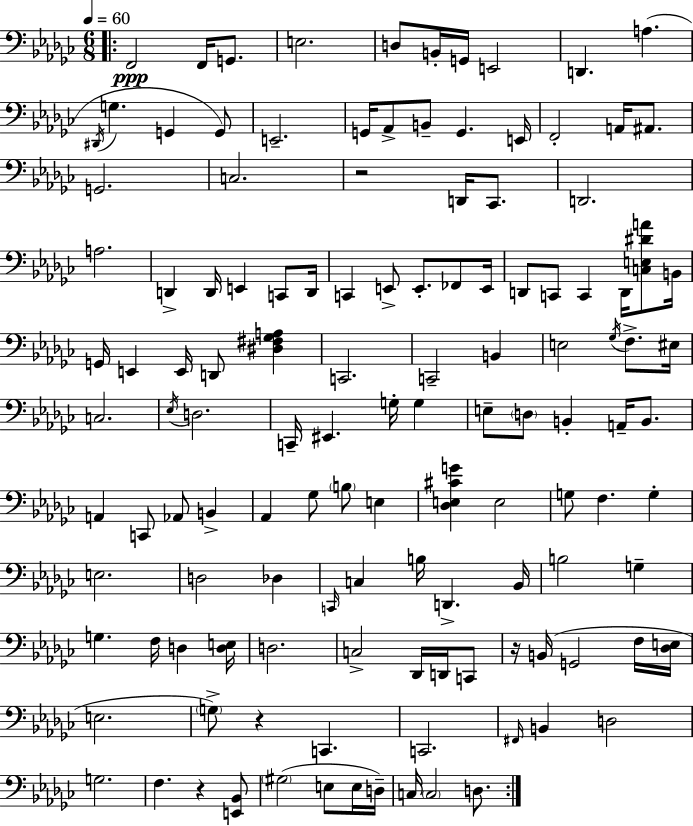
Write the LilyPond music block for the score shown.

{
  \clef bass
  \numericTimeSignature
  \time 6/8
  \key ees \minor
  \tempo 4 = 60
  \repeat volta 2 { \bar ".|:" f,2\ppp f,16 g,8. | e2. | d8 b,16-. g,16 e,2 | d,4. a4.( | \break \acciaccatura { dis,16 } g4. g,4 g,8) | e,2.-- | g,16 aes,8-> b,8-- g,4. e,16 | f,2-. a,16 ais,8. | \break g,2. | c2. | r2 d,16 ces,8. | d,2. | \break a2. | d,4-> d,16 e,4 c,8 d,16 | c,4 e,8-> e,8.-. fes,8 e,16 | d,8 c,8 c,4 d,16 <c e dis' a'>8 b,16 | \break g,16 e,4 e,16 d,8 <dis fis ges a>4 | c,2. | c,2-- b,4 | e2 \acciaccatura { ges16 } f8.-> eis16 | \break c2. | \acciaccatura { ees16 } d2. | c,16-- eis,4. g16-. g4 | e8-- \parenthesize d8 b,4-. a,16-- b,8. | \break a,4 c,8 aes,8 b,4-> | aes,4 ges8 \parenthesize b8 e4 | <des e cis' g'>4 e2 | g8 f4. g4-. | \break e2. | d2 des4 | \grace { c,16 } c4 b16 d,4.-> bes,16 | b2 g4-- | \break g4. f16 d4 <d e>16 | d2. | c2-> des,16 d,16 c,8 | r16 b,16( g,2 f16 <des e>16 | \break e2. | \parenthesize g8->) r4 c,4. | c,2. | \grace { fis,16 } b,4 d2 | \break g2. | f4. r4 <e, bes,>8 | \parenthesize gis2( e8 e16 d16--) | c16 \parenthesize c2 d8. | \break }
}